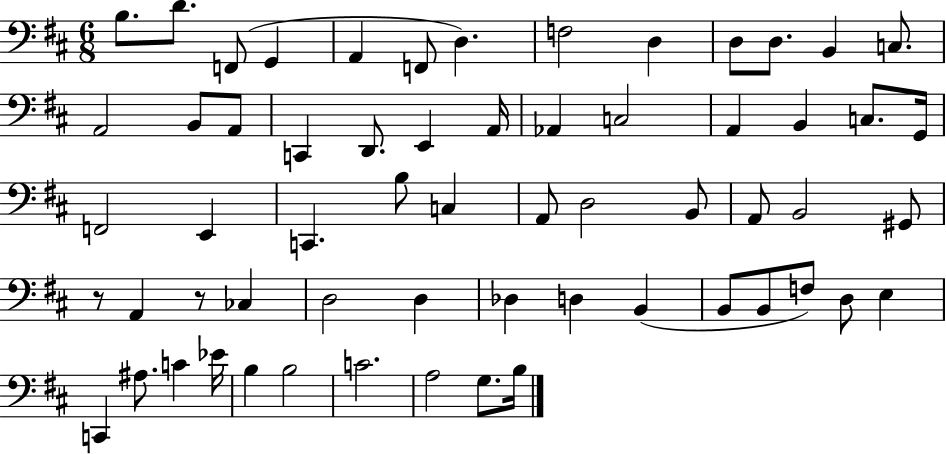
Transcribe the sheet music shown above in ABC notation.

X:1
T:
M:6/8
L:1/8
K:D clef=bass
B,3/2 D3/2 (=F,, G,,2 | A,,2 =F,, D,3) | =F,4 D,2 | D, D,3/2 B,,2 =C,3/2 |
A,,4 B,, A,, | =C,,2 D,,3/2 E,,2 A,,/2 | _A,,2 =C,4 | A,,2 B,,2 =C,3/2 G,,/2 |
=F,,4 E,,2 | =C,,3 B, =C,2 | A,, D,4 B,, | A,, B,,4 ^G,, |
z A,,2 z _C,2 | D,4 D,2 | _D,2 =D,2 (B,,2 | B,, B,, =F,) D, E,2 |
=C,,2 ^A,3/2 =C2 _E/2 | B,2 B,4 | =C6 | A,4 G,3/2 B,/2 |]